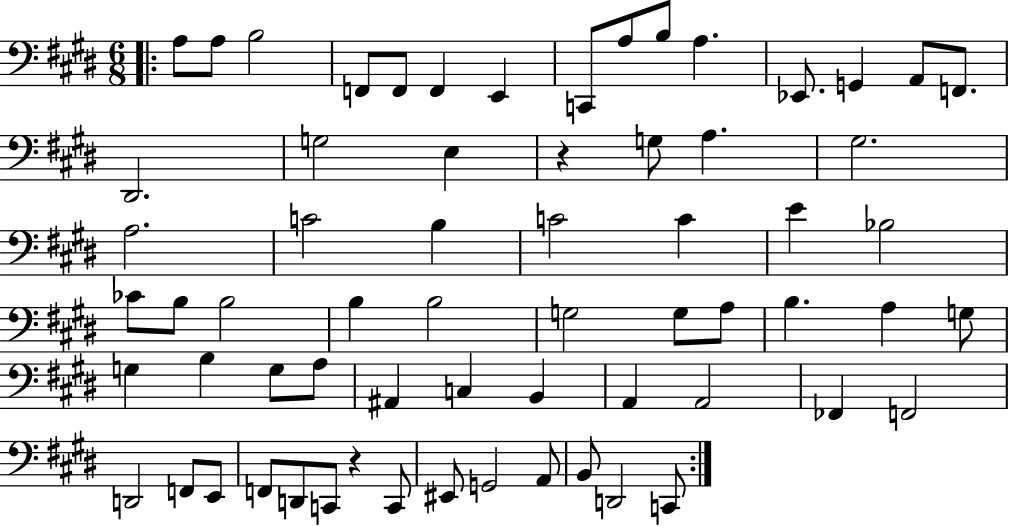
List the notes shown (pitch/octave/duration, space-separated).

A3/e A3/e B3/h F2/e F2/e F2/q E2/q C2/e A3/e B3/e A3/q. Eb2/e. G2/q A2/e F2/e. D#2/h. G3/h E3/q R/q G3/e A3/q. G#3/h. A3/h. C4/h B3/q C4/h C4/q E4/q Bb3/h Cb4/e B3/e B3/h B3/q B3/h G3/h G3/e A3/e B3/q. A3/q G3/e G3/q B3/q G3/e A3/e A#2/q C3/q B2/q A2/q A2/h Fb2/q F2/h D2/h F2/e E2/e F2/e D2/e C2/e R/q C2/e E#2/e G2/h A2/e B2/e D2/h C2/e